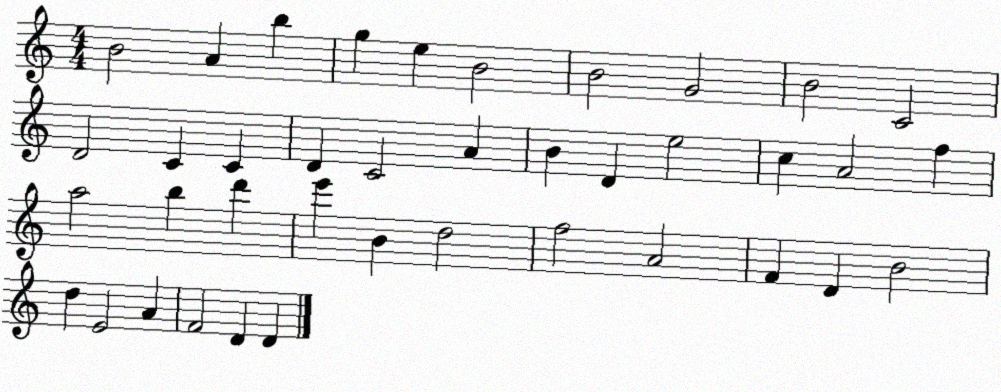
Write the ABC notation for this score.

X:1
T:
M:4/4
L:1/8
K:C
B4 A2 b2 | g2 e2 B4 | B4 G4 | B4 C4 |
D4 C2 C2 | D2 C4 A2 | B2 D2 e4 | c2 A4 f2 |
a4 b2 d'2 | e'2 B2 d4 | f4 A4 | F2 D2 B4 |
d2 E4 A2 | F4 D2 D2 |]